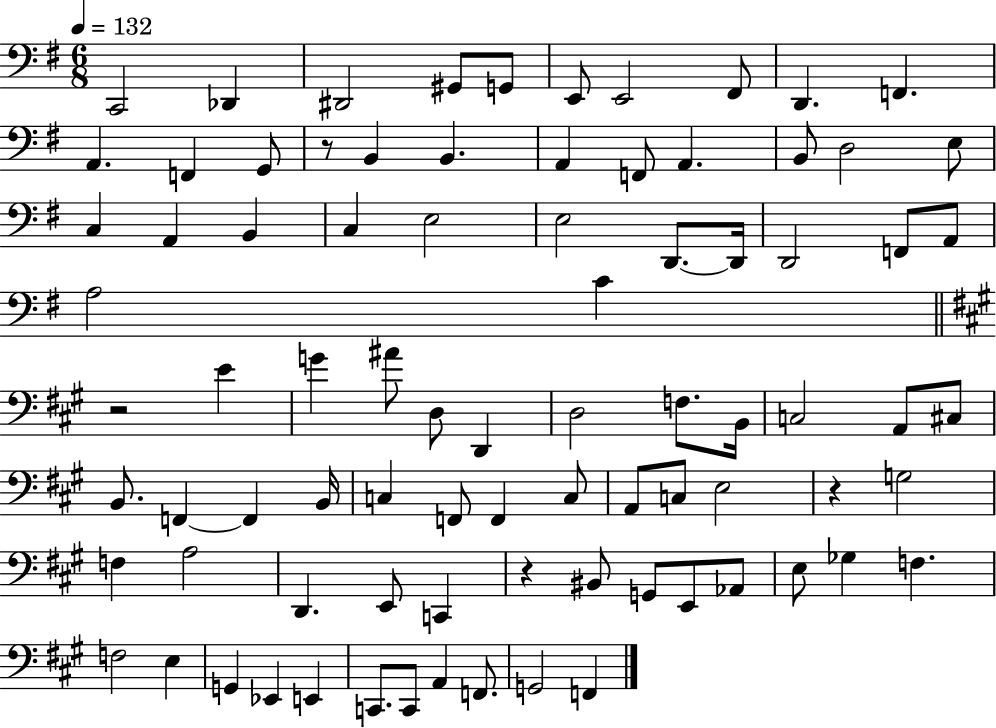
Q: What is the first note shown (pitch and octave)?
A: C2